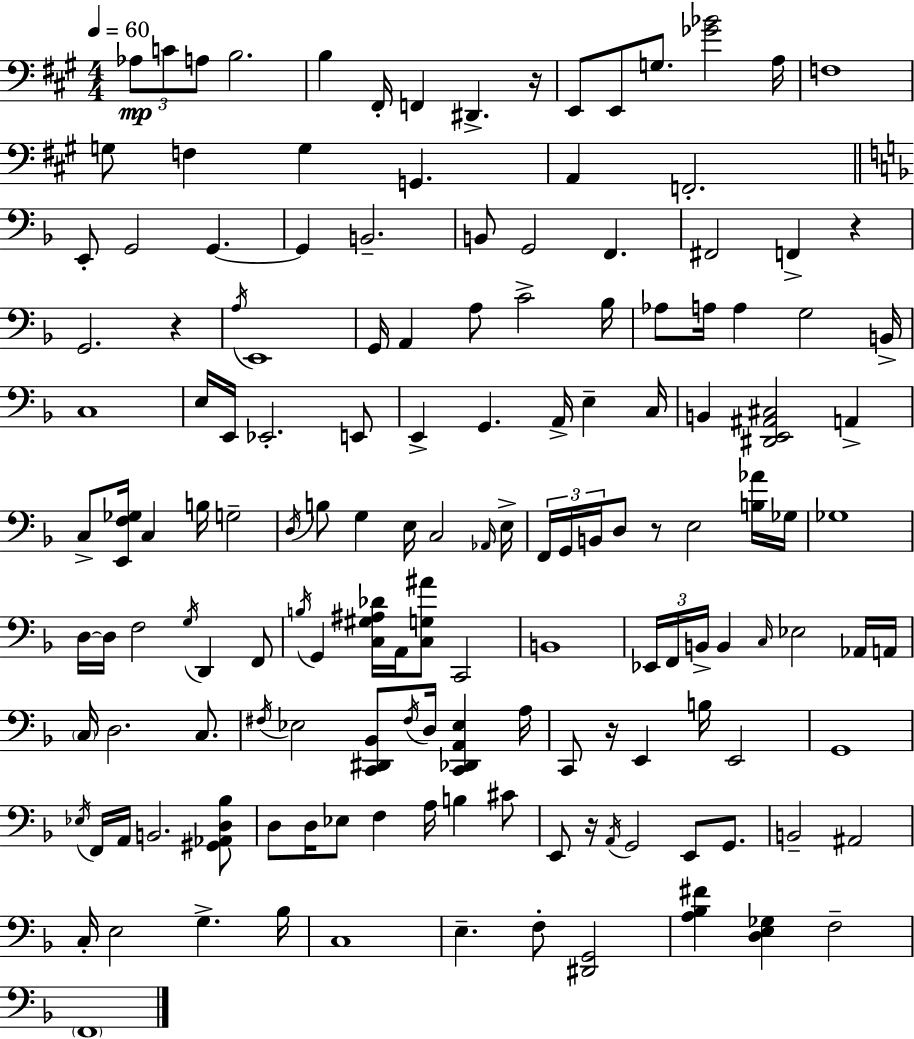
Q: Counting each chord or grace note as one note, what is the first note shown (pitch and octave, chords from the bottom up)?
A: Ab3